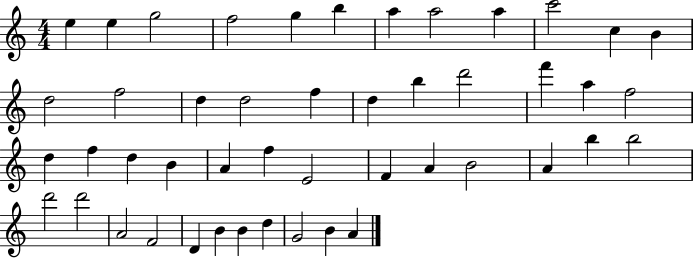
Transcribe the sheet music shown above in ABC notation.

X:1
T:
M:4/4
L:1/8
K:C
e2 e2 g4 | f4 g2 b2 | a2 a4 a2 | c'4 c2 B2 |
d4 f4 | d2 d4 f2 | d2 b2 d'4 | f'2 a2 f4 |
d2 f2 d2 B2 | A2 f2 E4 | F2 A2 B4 | A2 b2 b4 |
d'4 d'4 | A4 F4 | D2 B2 B2 d2 | G4 B2 A2 |]